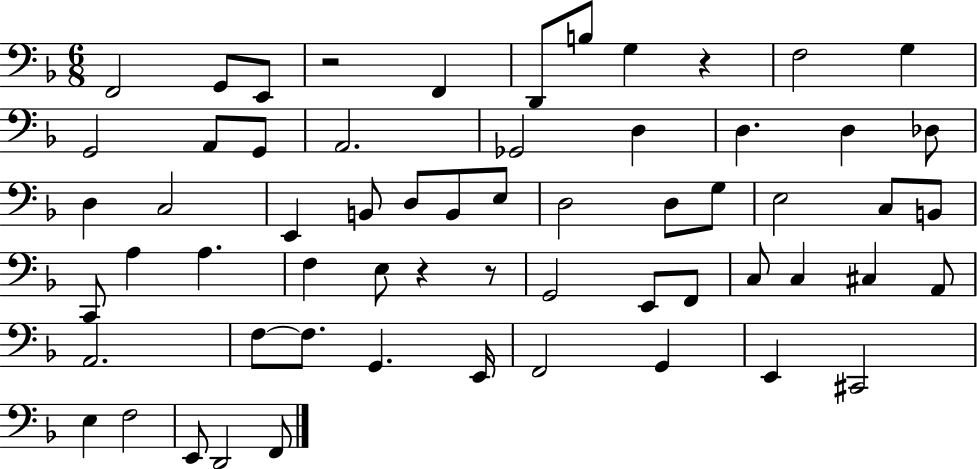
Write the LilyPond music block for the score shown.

{
  \clef bass
  \numericTimeSignature
  \time 6/8
  \key f \major
  f,2 g,8 e,8 | r2 f,4 | d,8 b8 g4 r4 | f2 g4 | \break g,2 a,8 g,8 | a,2. | ges,2 d4 | d4. d4 des8 | \break d4 c2 | e,4 b,8 d8 b,8 e8 | d2 d8 g8 | e2 c8 b,8 | \break c,8 a4 a4. | f4 e8 r4 r8 | g,2 e,8 f,8 | c8 c4 cis4 a,8 | \break a,2. | f8~ f8. g,4. e,16 | f,2 g,4 | e,4 cis,2 | \break e4 f2 | e,8 d,2 f,8 | \bar "|."
}